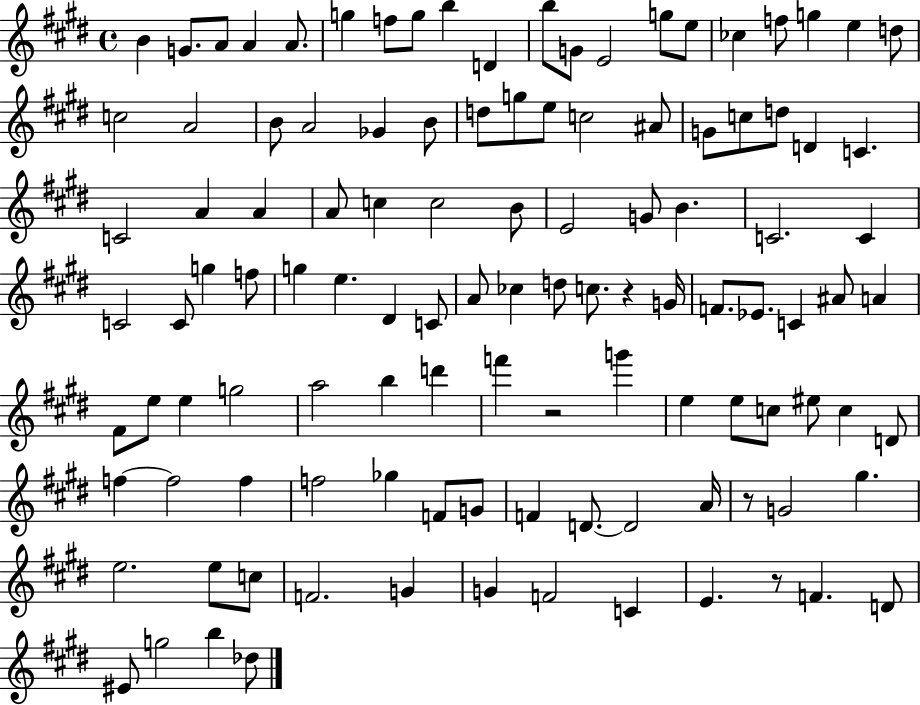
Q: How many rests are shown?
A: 4